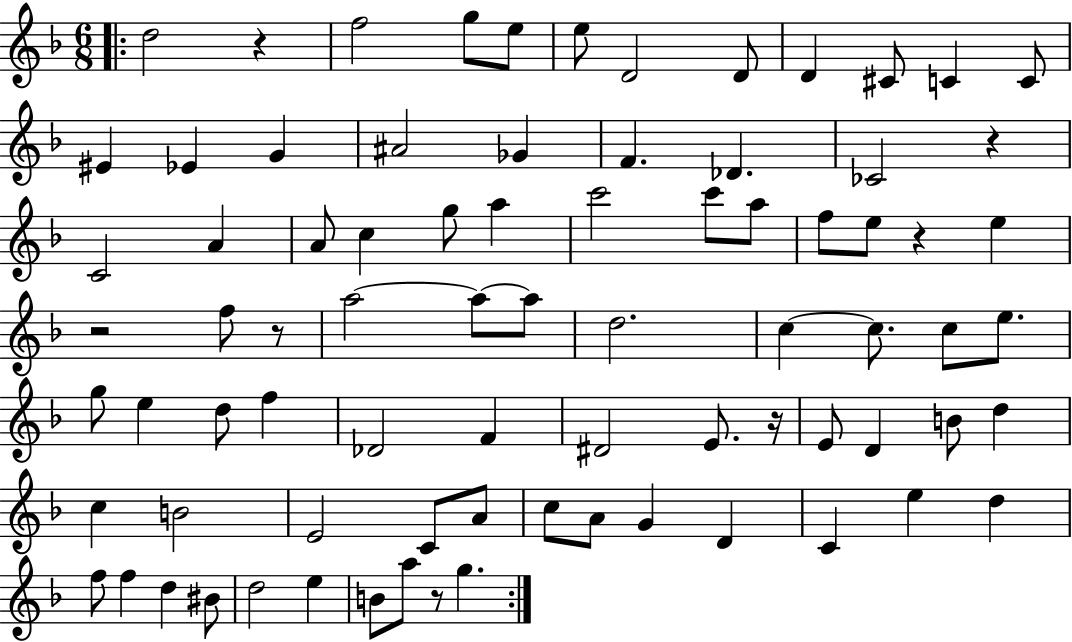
{
  \clef treble
  \numericTimeSignature
  \time 6/8
  \key f \major
  \repeat volta 2 { \bar ".|:" d''2 r4 | f''2 g''8 e''8 | e''8 d'2 d'8 | d'4 cis'8 c'4 c'8 | \break eis'4 ees'4 g'4 | ais'2 ges'4 | f'4. des'4. | ces'2 r4 | \break c'2 a'4 | a'8 c''4 g''8 a''4 | c'''2 c'''8 a''8 | f''8 e''8 r4 e''4 | \break r2 f''8 r8 | a''2~ a''8~ a''8 | d''2. | c''4~ c''8. c''8 e''8. | \break g''8 e''4 d''8 f''4 | des'2 f'4 | dis'2 e'8. r16 | e'8 d'4 b'8 d''4 | \break c''4 b'2 | e'2 c'8 a'8 | c''8 a'8 g'4 d'4 | c'4 e''4 d''4 | \break f''8 f''4 d''4 bis'8 | d''2 e''4 | b'8 a''8 r8 g''4. | }
}